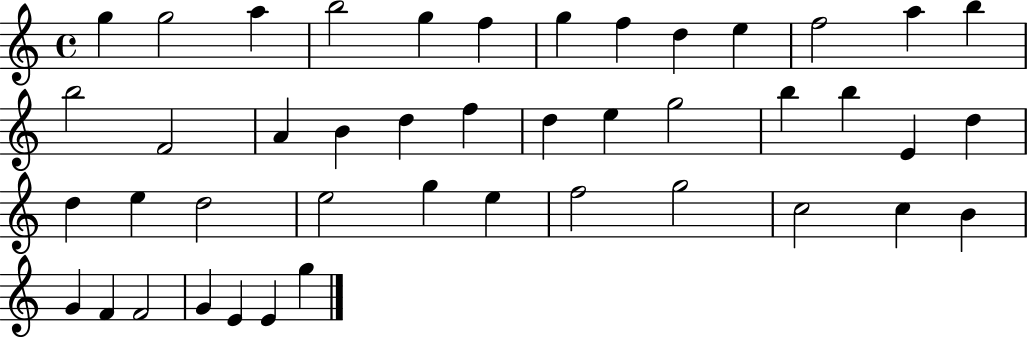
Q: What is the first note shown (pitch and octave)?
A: G5